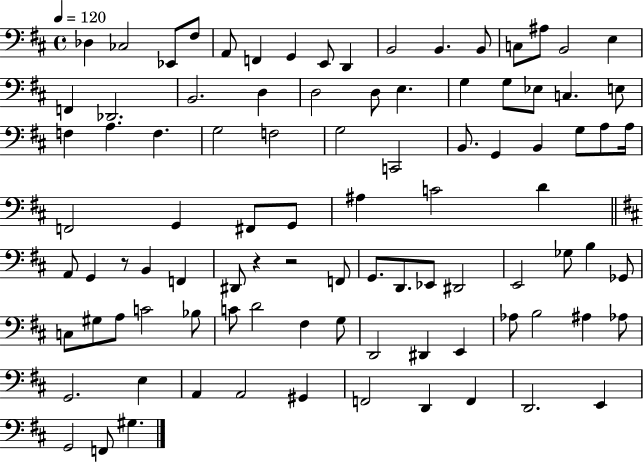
X:1
T:
M:C
L:1/8
Q:1/4=120
K:D clef=bass
_D,2 _C,4 _E,, F, | A,, =F,,2 G,,2 E,, D,,2 | B,,4 B,,3 B,, | =C, ^A, B,,4 E,2 |
=F,,2 _D,,6 | B,,6 D,2 | D,4 D, E,3 | G,2 G, _E, =C,3 =E, |
=F,2 A,3 =F,3 | G,4 =F,4 | G,4 =C,,4 | B,,3/2 G,,2 B,,2 G, A, A,/2 |
=F,,4 G,,2 ^F,, G,, | ^A,2 =C4 D2 ||
K:D clef=bass
A,, G,,2 z B,,2 =F,,2 | ^D,, z2 z4 =F,, | G,,3/2 D,,3/2 _E,, ^D,,4 | E,,4 _G, B,2 _G,, |
=C, ^G, A, =C4 _B, | =C D4 F,2 G, | D,,4 ^D,,2 E,,2 | _A, B,4 ^A,2 _A, |
G,,6 E,2 | A,,2 A,,4 ^G,,2 | =F,,4 D,,2 =F,,2 | D,,6 E,,2 |
G,,4 =F,, ^G,3 |]